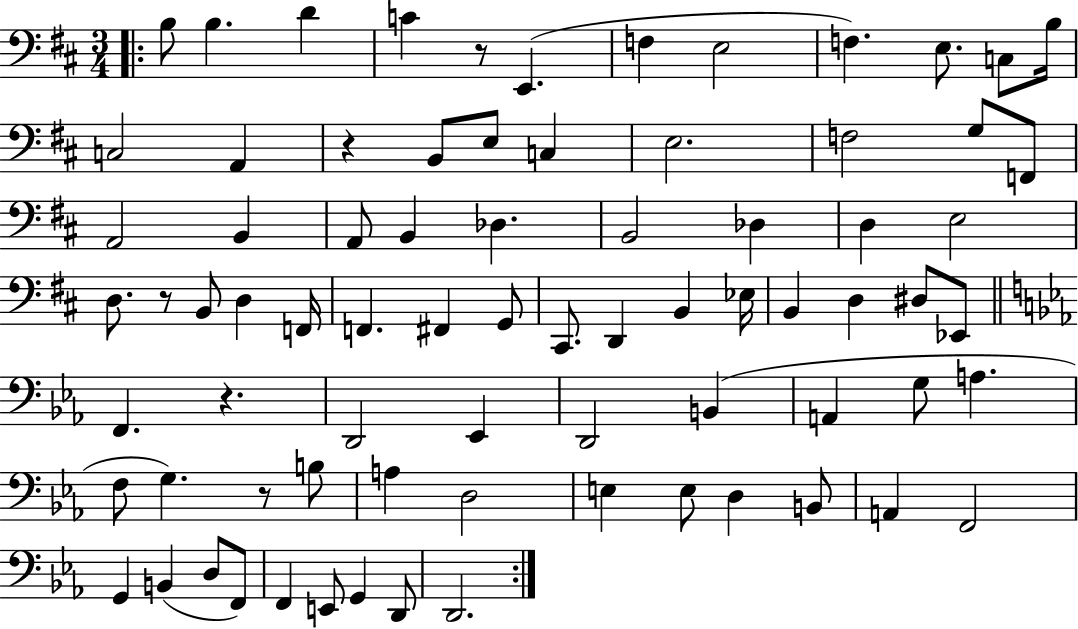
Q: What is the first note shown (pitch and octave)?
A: B3